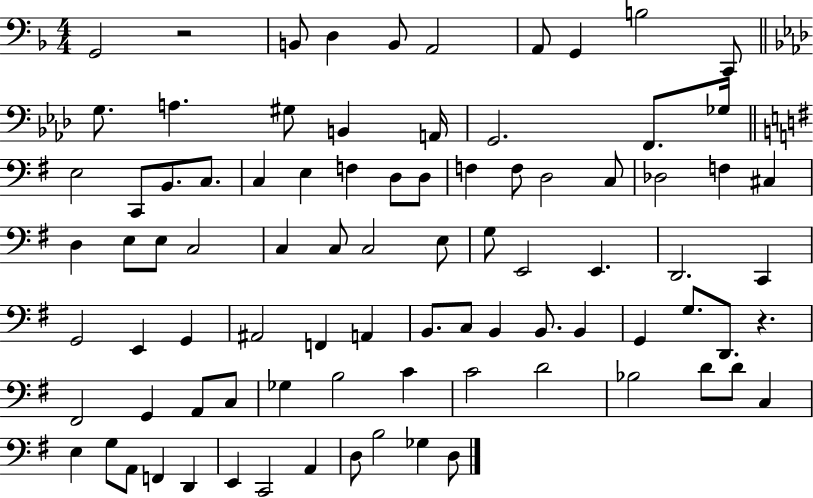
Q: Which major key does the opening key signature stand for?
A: F major